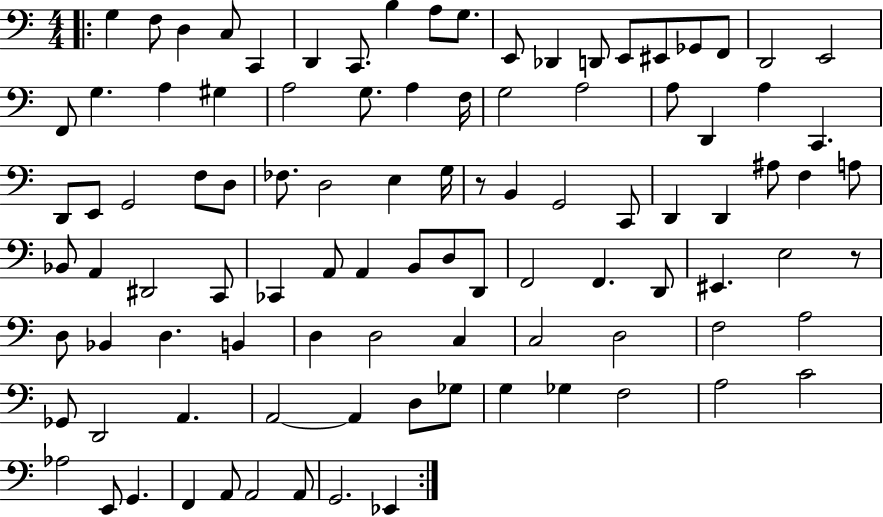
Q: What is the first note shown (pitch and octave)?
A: G3